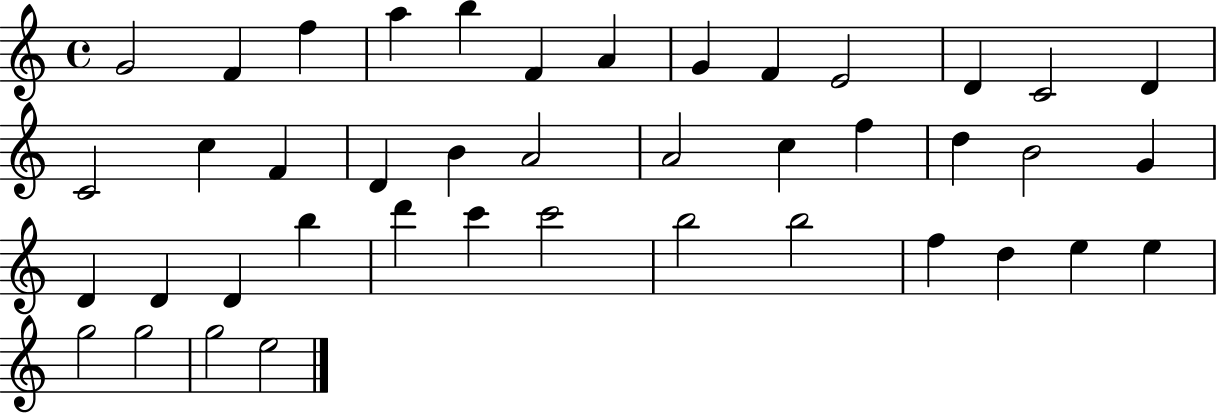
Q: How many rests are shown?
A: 0